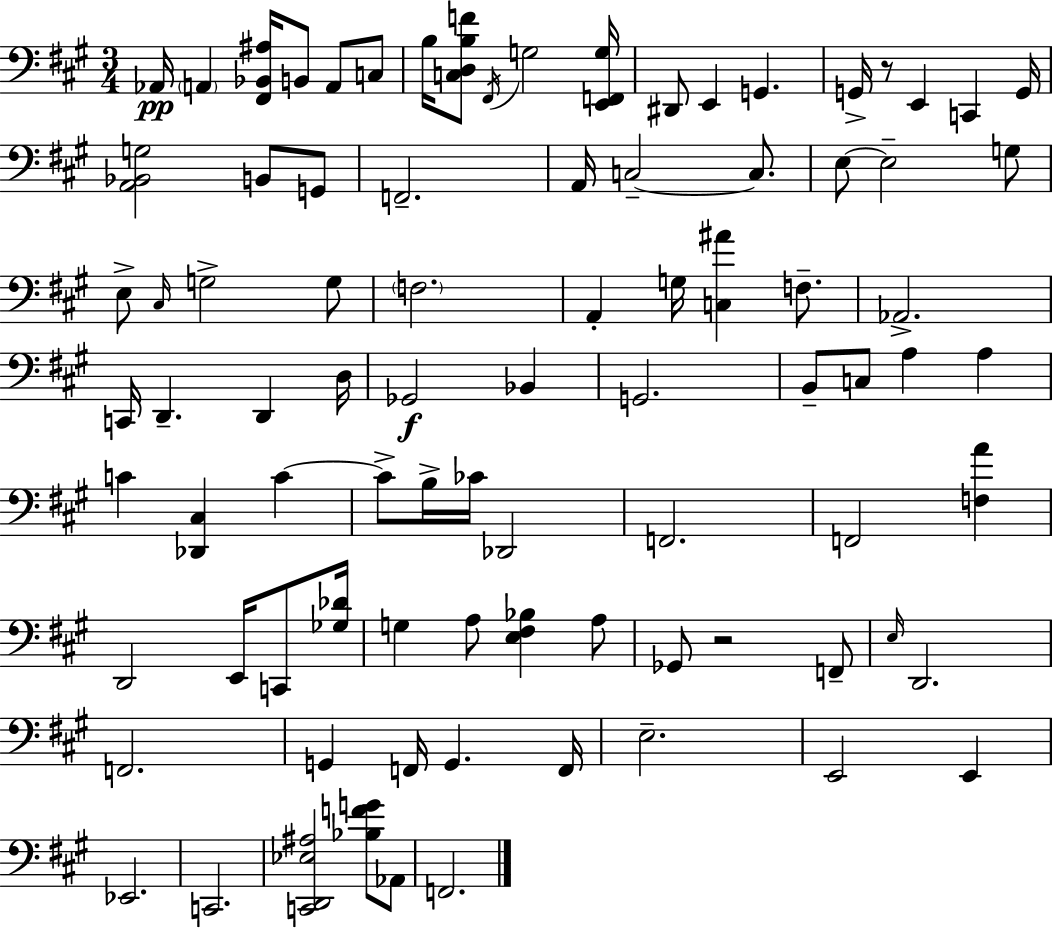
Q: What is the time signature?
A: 3/4